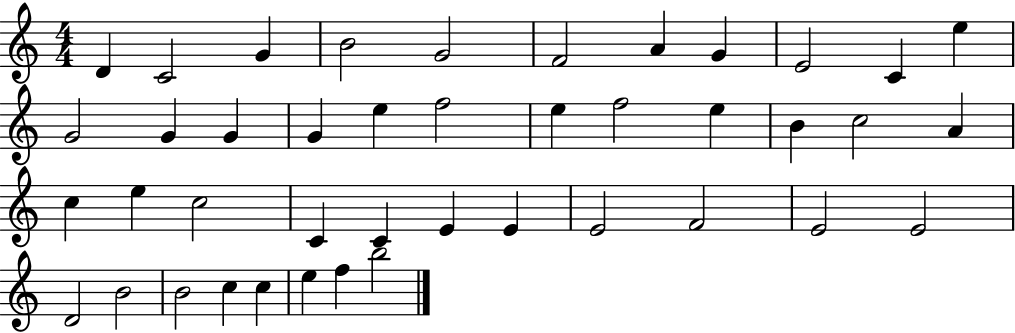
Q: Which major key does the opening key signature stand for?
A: C major